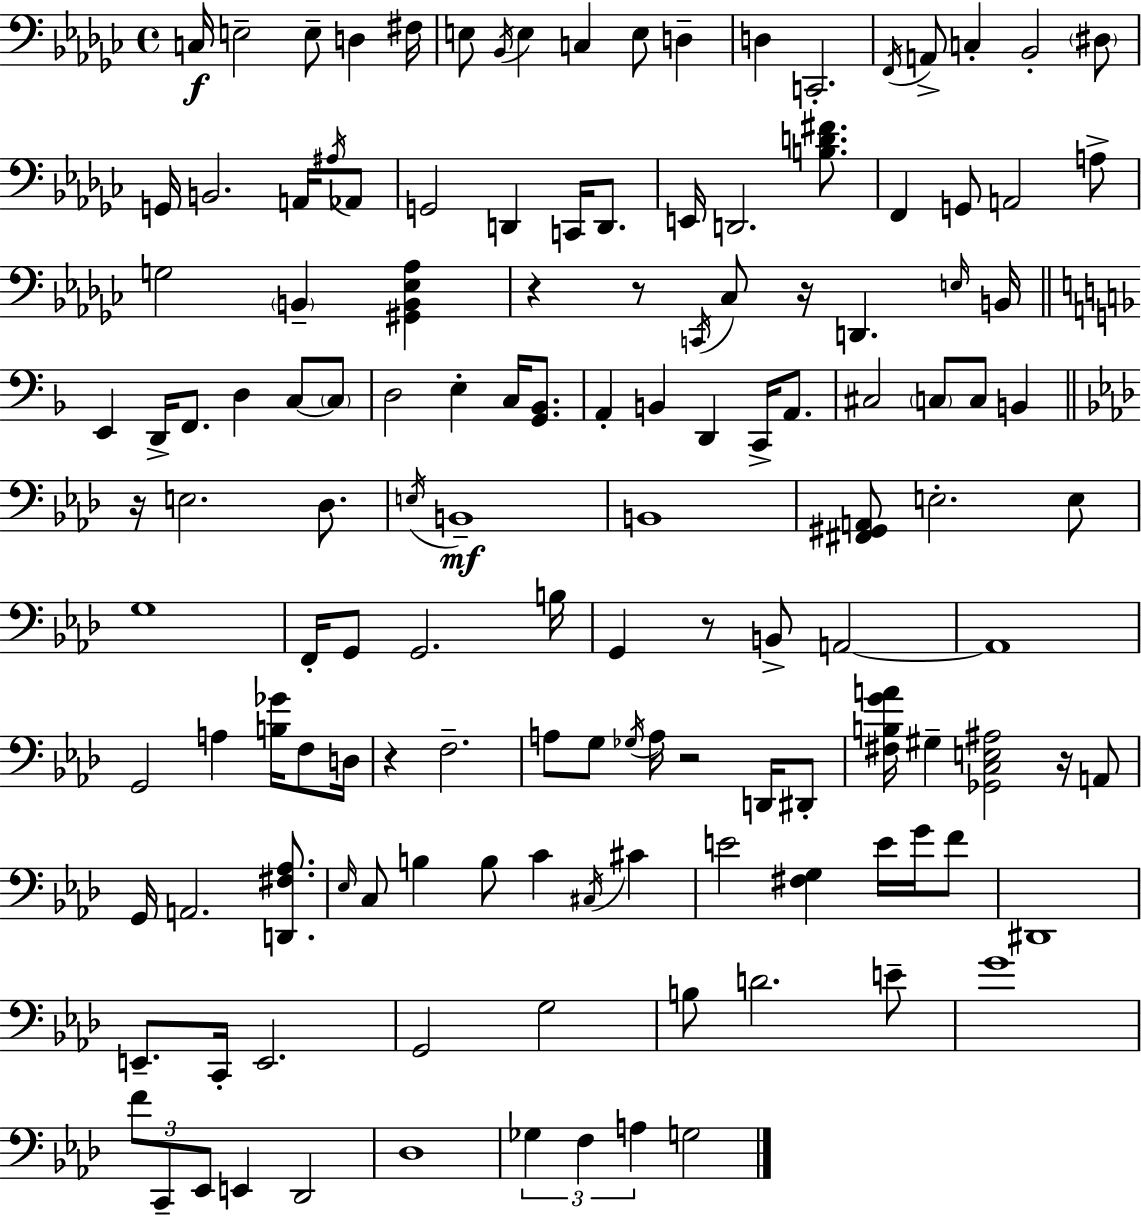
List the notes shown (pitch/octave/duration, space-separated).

C3/s E3/h E3/e D3/q F#3/s E3/e {Bb2/s} E3/q C3/q E3/e D3/q D3/q C2/h. {F2/s} A2/e C3/q Bb2/h D#3/e G2/s B2/h. A2/s {A#3/s} Ab2/e G2/h D2/q C2/s D2/e. E2/s D2/h. [B3,D4,F#4]/e. F2/q G2/e A2/h A3/e G3/h B2/q [G#2,B2,Eb3,Ab3]/q R/q R/e {C2/s} Cb3/e R/s D2/q. {E3/s} B2/s E2/q D2/s F2/e. D3/q C3/e C3/e D3/h E3/q C3/s [G2,Bb2]/e. A2/q B2/q D2/q C2/s A2/e. C#3/h C3/e C3/e B2/q R/s E3/h. Db3/e. {E3/s} B2/w B2/w [F#2,G#2,A2]/e E3/h. E3/e G3/w F2/s G2/e G2/h. B3/s G2/q R/e B2/e A2/h A2/w G2/h A3/q [B3,Gb4]/s F3/e D3/s R/q F3/h. A3/e G3/e {Gb3/s} A3/s R/h D2/s D#2/e [F#3,B3,G4,A4]/s G#3/q [Gb2,C3,E3,A#3]/h R/s A2/e G2/s A2/h. [D2,F#3,Ab3]/e. {Eb3/s} C3/e B3/q B3/e C4/q {C#3/s} C#4/q E4/h [F#3,G3]/q E4/s G4/s F4/e D#2/w E2/e. C2/s E2/h. G2/h G3/h B3/e D4/h. E4/e G4/w 3(F4/e C2/e Eb2/e) E2/q Db2/h Db3/w 3(Gb3/q F3/q A3/q) G3/h